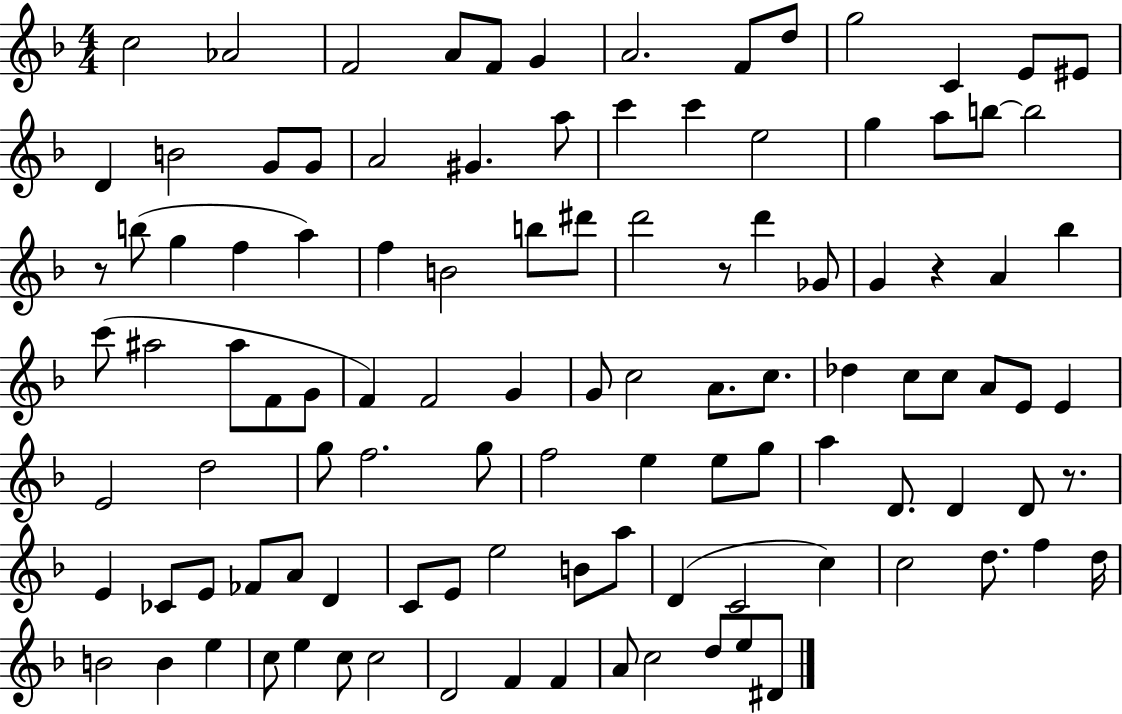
{
  \clef treble
  \numericTimeSignature
  \time 4/4
  \key f \major
  c''2 aes'2 | f'2 a'8 f'8 g'4 | a'2. f'8 d''8 | g''2 c'4 e'8 eis'8 | \break d'4 b'2 g'8 g'8 | a'2 gis'4. a''8 | c'''4 c'''4 e''2 | g''4 a''8 b''8~ b''2 | \break r8 b''8( g''4 f''4 a''4) | f''4 b'2 b''8 dis'''8 | d'''2 r8 d'''4 ges'8 | g'4 r4 a'4 bes''4 | \break c'''8( ais''2 ais''8 f'8 g'8 | f'4) f'2 g'4 | g'8 c''2 a'8. c''8. | des''4 c''8 c''8 a'8 e'8 e'4 | \break e'2 d''2 | g''8 f''2. g''8 | f''2 e''4 e''8 g''8 | a''4 d'8. d'4 d'8 r8. | \break e'4 ces'8 e'8 fes'8 a'8 d'4 | c'8 e'8 e''2 b'8 a''8 | d'4( c'2 c''4) | c''2 d''8. f''4 d''16 | \break b'2 b'4 e''4 | c''8 e''4 c''8 c''2 | d'2 f'4 f'4 | a'8 c''2 d''8 e''8 dis'8 | \break \bar "|."
}